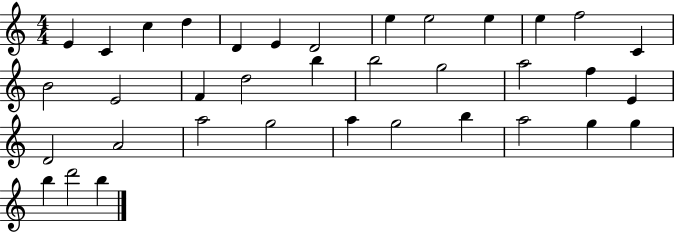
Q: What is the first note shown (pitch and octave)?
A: E4